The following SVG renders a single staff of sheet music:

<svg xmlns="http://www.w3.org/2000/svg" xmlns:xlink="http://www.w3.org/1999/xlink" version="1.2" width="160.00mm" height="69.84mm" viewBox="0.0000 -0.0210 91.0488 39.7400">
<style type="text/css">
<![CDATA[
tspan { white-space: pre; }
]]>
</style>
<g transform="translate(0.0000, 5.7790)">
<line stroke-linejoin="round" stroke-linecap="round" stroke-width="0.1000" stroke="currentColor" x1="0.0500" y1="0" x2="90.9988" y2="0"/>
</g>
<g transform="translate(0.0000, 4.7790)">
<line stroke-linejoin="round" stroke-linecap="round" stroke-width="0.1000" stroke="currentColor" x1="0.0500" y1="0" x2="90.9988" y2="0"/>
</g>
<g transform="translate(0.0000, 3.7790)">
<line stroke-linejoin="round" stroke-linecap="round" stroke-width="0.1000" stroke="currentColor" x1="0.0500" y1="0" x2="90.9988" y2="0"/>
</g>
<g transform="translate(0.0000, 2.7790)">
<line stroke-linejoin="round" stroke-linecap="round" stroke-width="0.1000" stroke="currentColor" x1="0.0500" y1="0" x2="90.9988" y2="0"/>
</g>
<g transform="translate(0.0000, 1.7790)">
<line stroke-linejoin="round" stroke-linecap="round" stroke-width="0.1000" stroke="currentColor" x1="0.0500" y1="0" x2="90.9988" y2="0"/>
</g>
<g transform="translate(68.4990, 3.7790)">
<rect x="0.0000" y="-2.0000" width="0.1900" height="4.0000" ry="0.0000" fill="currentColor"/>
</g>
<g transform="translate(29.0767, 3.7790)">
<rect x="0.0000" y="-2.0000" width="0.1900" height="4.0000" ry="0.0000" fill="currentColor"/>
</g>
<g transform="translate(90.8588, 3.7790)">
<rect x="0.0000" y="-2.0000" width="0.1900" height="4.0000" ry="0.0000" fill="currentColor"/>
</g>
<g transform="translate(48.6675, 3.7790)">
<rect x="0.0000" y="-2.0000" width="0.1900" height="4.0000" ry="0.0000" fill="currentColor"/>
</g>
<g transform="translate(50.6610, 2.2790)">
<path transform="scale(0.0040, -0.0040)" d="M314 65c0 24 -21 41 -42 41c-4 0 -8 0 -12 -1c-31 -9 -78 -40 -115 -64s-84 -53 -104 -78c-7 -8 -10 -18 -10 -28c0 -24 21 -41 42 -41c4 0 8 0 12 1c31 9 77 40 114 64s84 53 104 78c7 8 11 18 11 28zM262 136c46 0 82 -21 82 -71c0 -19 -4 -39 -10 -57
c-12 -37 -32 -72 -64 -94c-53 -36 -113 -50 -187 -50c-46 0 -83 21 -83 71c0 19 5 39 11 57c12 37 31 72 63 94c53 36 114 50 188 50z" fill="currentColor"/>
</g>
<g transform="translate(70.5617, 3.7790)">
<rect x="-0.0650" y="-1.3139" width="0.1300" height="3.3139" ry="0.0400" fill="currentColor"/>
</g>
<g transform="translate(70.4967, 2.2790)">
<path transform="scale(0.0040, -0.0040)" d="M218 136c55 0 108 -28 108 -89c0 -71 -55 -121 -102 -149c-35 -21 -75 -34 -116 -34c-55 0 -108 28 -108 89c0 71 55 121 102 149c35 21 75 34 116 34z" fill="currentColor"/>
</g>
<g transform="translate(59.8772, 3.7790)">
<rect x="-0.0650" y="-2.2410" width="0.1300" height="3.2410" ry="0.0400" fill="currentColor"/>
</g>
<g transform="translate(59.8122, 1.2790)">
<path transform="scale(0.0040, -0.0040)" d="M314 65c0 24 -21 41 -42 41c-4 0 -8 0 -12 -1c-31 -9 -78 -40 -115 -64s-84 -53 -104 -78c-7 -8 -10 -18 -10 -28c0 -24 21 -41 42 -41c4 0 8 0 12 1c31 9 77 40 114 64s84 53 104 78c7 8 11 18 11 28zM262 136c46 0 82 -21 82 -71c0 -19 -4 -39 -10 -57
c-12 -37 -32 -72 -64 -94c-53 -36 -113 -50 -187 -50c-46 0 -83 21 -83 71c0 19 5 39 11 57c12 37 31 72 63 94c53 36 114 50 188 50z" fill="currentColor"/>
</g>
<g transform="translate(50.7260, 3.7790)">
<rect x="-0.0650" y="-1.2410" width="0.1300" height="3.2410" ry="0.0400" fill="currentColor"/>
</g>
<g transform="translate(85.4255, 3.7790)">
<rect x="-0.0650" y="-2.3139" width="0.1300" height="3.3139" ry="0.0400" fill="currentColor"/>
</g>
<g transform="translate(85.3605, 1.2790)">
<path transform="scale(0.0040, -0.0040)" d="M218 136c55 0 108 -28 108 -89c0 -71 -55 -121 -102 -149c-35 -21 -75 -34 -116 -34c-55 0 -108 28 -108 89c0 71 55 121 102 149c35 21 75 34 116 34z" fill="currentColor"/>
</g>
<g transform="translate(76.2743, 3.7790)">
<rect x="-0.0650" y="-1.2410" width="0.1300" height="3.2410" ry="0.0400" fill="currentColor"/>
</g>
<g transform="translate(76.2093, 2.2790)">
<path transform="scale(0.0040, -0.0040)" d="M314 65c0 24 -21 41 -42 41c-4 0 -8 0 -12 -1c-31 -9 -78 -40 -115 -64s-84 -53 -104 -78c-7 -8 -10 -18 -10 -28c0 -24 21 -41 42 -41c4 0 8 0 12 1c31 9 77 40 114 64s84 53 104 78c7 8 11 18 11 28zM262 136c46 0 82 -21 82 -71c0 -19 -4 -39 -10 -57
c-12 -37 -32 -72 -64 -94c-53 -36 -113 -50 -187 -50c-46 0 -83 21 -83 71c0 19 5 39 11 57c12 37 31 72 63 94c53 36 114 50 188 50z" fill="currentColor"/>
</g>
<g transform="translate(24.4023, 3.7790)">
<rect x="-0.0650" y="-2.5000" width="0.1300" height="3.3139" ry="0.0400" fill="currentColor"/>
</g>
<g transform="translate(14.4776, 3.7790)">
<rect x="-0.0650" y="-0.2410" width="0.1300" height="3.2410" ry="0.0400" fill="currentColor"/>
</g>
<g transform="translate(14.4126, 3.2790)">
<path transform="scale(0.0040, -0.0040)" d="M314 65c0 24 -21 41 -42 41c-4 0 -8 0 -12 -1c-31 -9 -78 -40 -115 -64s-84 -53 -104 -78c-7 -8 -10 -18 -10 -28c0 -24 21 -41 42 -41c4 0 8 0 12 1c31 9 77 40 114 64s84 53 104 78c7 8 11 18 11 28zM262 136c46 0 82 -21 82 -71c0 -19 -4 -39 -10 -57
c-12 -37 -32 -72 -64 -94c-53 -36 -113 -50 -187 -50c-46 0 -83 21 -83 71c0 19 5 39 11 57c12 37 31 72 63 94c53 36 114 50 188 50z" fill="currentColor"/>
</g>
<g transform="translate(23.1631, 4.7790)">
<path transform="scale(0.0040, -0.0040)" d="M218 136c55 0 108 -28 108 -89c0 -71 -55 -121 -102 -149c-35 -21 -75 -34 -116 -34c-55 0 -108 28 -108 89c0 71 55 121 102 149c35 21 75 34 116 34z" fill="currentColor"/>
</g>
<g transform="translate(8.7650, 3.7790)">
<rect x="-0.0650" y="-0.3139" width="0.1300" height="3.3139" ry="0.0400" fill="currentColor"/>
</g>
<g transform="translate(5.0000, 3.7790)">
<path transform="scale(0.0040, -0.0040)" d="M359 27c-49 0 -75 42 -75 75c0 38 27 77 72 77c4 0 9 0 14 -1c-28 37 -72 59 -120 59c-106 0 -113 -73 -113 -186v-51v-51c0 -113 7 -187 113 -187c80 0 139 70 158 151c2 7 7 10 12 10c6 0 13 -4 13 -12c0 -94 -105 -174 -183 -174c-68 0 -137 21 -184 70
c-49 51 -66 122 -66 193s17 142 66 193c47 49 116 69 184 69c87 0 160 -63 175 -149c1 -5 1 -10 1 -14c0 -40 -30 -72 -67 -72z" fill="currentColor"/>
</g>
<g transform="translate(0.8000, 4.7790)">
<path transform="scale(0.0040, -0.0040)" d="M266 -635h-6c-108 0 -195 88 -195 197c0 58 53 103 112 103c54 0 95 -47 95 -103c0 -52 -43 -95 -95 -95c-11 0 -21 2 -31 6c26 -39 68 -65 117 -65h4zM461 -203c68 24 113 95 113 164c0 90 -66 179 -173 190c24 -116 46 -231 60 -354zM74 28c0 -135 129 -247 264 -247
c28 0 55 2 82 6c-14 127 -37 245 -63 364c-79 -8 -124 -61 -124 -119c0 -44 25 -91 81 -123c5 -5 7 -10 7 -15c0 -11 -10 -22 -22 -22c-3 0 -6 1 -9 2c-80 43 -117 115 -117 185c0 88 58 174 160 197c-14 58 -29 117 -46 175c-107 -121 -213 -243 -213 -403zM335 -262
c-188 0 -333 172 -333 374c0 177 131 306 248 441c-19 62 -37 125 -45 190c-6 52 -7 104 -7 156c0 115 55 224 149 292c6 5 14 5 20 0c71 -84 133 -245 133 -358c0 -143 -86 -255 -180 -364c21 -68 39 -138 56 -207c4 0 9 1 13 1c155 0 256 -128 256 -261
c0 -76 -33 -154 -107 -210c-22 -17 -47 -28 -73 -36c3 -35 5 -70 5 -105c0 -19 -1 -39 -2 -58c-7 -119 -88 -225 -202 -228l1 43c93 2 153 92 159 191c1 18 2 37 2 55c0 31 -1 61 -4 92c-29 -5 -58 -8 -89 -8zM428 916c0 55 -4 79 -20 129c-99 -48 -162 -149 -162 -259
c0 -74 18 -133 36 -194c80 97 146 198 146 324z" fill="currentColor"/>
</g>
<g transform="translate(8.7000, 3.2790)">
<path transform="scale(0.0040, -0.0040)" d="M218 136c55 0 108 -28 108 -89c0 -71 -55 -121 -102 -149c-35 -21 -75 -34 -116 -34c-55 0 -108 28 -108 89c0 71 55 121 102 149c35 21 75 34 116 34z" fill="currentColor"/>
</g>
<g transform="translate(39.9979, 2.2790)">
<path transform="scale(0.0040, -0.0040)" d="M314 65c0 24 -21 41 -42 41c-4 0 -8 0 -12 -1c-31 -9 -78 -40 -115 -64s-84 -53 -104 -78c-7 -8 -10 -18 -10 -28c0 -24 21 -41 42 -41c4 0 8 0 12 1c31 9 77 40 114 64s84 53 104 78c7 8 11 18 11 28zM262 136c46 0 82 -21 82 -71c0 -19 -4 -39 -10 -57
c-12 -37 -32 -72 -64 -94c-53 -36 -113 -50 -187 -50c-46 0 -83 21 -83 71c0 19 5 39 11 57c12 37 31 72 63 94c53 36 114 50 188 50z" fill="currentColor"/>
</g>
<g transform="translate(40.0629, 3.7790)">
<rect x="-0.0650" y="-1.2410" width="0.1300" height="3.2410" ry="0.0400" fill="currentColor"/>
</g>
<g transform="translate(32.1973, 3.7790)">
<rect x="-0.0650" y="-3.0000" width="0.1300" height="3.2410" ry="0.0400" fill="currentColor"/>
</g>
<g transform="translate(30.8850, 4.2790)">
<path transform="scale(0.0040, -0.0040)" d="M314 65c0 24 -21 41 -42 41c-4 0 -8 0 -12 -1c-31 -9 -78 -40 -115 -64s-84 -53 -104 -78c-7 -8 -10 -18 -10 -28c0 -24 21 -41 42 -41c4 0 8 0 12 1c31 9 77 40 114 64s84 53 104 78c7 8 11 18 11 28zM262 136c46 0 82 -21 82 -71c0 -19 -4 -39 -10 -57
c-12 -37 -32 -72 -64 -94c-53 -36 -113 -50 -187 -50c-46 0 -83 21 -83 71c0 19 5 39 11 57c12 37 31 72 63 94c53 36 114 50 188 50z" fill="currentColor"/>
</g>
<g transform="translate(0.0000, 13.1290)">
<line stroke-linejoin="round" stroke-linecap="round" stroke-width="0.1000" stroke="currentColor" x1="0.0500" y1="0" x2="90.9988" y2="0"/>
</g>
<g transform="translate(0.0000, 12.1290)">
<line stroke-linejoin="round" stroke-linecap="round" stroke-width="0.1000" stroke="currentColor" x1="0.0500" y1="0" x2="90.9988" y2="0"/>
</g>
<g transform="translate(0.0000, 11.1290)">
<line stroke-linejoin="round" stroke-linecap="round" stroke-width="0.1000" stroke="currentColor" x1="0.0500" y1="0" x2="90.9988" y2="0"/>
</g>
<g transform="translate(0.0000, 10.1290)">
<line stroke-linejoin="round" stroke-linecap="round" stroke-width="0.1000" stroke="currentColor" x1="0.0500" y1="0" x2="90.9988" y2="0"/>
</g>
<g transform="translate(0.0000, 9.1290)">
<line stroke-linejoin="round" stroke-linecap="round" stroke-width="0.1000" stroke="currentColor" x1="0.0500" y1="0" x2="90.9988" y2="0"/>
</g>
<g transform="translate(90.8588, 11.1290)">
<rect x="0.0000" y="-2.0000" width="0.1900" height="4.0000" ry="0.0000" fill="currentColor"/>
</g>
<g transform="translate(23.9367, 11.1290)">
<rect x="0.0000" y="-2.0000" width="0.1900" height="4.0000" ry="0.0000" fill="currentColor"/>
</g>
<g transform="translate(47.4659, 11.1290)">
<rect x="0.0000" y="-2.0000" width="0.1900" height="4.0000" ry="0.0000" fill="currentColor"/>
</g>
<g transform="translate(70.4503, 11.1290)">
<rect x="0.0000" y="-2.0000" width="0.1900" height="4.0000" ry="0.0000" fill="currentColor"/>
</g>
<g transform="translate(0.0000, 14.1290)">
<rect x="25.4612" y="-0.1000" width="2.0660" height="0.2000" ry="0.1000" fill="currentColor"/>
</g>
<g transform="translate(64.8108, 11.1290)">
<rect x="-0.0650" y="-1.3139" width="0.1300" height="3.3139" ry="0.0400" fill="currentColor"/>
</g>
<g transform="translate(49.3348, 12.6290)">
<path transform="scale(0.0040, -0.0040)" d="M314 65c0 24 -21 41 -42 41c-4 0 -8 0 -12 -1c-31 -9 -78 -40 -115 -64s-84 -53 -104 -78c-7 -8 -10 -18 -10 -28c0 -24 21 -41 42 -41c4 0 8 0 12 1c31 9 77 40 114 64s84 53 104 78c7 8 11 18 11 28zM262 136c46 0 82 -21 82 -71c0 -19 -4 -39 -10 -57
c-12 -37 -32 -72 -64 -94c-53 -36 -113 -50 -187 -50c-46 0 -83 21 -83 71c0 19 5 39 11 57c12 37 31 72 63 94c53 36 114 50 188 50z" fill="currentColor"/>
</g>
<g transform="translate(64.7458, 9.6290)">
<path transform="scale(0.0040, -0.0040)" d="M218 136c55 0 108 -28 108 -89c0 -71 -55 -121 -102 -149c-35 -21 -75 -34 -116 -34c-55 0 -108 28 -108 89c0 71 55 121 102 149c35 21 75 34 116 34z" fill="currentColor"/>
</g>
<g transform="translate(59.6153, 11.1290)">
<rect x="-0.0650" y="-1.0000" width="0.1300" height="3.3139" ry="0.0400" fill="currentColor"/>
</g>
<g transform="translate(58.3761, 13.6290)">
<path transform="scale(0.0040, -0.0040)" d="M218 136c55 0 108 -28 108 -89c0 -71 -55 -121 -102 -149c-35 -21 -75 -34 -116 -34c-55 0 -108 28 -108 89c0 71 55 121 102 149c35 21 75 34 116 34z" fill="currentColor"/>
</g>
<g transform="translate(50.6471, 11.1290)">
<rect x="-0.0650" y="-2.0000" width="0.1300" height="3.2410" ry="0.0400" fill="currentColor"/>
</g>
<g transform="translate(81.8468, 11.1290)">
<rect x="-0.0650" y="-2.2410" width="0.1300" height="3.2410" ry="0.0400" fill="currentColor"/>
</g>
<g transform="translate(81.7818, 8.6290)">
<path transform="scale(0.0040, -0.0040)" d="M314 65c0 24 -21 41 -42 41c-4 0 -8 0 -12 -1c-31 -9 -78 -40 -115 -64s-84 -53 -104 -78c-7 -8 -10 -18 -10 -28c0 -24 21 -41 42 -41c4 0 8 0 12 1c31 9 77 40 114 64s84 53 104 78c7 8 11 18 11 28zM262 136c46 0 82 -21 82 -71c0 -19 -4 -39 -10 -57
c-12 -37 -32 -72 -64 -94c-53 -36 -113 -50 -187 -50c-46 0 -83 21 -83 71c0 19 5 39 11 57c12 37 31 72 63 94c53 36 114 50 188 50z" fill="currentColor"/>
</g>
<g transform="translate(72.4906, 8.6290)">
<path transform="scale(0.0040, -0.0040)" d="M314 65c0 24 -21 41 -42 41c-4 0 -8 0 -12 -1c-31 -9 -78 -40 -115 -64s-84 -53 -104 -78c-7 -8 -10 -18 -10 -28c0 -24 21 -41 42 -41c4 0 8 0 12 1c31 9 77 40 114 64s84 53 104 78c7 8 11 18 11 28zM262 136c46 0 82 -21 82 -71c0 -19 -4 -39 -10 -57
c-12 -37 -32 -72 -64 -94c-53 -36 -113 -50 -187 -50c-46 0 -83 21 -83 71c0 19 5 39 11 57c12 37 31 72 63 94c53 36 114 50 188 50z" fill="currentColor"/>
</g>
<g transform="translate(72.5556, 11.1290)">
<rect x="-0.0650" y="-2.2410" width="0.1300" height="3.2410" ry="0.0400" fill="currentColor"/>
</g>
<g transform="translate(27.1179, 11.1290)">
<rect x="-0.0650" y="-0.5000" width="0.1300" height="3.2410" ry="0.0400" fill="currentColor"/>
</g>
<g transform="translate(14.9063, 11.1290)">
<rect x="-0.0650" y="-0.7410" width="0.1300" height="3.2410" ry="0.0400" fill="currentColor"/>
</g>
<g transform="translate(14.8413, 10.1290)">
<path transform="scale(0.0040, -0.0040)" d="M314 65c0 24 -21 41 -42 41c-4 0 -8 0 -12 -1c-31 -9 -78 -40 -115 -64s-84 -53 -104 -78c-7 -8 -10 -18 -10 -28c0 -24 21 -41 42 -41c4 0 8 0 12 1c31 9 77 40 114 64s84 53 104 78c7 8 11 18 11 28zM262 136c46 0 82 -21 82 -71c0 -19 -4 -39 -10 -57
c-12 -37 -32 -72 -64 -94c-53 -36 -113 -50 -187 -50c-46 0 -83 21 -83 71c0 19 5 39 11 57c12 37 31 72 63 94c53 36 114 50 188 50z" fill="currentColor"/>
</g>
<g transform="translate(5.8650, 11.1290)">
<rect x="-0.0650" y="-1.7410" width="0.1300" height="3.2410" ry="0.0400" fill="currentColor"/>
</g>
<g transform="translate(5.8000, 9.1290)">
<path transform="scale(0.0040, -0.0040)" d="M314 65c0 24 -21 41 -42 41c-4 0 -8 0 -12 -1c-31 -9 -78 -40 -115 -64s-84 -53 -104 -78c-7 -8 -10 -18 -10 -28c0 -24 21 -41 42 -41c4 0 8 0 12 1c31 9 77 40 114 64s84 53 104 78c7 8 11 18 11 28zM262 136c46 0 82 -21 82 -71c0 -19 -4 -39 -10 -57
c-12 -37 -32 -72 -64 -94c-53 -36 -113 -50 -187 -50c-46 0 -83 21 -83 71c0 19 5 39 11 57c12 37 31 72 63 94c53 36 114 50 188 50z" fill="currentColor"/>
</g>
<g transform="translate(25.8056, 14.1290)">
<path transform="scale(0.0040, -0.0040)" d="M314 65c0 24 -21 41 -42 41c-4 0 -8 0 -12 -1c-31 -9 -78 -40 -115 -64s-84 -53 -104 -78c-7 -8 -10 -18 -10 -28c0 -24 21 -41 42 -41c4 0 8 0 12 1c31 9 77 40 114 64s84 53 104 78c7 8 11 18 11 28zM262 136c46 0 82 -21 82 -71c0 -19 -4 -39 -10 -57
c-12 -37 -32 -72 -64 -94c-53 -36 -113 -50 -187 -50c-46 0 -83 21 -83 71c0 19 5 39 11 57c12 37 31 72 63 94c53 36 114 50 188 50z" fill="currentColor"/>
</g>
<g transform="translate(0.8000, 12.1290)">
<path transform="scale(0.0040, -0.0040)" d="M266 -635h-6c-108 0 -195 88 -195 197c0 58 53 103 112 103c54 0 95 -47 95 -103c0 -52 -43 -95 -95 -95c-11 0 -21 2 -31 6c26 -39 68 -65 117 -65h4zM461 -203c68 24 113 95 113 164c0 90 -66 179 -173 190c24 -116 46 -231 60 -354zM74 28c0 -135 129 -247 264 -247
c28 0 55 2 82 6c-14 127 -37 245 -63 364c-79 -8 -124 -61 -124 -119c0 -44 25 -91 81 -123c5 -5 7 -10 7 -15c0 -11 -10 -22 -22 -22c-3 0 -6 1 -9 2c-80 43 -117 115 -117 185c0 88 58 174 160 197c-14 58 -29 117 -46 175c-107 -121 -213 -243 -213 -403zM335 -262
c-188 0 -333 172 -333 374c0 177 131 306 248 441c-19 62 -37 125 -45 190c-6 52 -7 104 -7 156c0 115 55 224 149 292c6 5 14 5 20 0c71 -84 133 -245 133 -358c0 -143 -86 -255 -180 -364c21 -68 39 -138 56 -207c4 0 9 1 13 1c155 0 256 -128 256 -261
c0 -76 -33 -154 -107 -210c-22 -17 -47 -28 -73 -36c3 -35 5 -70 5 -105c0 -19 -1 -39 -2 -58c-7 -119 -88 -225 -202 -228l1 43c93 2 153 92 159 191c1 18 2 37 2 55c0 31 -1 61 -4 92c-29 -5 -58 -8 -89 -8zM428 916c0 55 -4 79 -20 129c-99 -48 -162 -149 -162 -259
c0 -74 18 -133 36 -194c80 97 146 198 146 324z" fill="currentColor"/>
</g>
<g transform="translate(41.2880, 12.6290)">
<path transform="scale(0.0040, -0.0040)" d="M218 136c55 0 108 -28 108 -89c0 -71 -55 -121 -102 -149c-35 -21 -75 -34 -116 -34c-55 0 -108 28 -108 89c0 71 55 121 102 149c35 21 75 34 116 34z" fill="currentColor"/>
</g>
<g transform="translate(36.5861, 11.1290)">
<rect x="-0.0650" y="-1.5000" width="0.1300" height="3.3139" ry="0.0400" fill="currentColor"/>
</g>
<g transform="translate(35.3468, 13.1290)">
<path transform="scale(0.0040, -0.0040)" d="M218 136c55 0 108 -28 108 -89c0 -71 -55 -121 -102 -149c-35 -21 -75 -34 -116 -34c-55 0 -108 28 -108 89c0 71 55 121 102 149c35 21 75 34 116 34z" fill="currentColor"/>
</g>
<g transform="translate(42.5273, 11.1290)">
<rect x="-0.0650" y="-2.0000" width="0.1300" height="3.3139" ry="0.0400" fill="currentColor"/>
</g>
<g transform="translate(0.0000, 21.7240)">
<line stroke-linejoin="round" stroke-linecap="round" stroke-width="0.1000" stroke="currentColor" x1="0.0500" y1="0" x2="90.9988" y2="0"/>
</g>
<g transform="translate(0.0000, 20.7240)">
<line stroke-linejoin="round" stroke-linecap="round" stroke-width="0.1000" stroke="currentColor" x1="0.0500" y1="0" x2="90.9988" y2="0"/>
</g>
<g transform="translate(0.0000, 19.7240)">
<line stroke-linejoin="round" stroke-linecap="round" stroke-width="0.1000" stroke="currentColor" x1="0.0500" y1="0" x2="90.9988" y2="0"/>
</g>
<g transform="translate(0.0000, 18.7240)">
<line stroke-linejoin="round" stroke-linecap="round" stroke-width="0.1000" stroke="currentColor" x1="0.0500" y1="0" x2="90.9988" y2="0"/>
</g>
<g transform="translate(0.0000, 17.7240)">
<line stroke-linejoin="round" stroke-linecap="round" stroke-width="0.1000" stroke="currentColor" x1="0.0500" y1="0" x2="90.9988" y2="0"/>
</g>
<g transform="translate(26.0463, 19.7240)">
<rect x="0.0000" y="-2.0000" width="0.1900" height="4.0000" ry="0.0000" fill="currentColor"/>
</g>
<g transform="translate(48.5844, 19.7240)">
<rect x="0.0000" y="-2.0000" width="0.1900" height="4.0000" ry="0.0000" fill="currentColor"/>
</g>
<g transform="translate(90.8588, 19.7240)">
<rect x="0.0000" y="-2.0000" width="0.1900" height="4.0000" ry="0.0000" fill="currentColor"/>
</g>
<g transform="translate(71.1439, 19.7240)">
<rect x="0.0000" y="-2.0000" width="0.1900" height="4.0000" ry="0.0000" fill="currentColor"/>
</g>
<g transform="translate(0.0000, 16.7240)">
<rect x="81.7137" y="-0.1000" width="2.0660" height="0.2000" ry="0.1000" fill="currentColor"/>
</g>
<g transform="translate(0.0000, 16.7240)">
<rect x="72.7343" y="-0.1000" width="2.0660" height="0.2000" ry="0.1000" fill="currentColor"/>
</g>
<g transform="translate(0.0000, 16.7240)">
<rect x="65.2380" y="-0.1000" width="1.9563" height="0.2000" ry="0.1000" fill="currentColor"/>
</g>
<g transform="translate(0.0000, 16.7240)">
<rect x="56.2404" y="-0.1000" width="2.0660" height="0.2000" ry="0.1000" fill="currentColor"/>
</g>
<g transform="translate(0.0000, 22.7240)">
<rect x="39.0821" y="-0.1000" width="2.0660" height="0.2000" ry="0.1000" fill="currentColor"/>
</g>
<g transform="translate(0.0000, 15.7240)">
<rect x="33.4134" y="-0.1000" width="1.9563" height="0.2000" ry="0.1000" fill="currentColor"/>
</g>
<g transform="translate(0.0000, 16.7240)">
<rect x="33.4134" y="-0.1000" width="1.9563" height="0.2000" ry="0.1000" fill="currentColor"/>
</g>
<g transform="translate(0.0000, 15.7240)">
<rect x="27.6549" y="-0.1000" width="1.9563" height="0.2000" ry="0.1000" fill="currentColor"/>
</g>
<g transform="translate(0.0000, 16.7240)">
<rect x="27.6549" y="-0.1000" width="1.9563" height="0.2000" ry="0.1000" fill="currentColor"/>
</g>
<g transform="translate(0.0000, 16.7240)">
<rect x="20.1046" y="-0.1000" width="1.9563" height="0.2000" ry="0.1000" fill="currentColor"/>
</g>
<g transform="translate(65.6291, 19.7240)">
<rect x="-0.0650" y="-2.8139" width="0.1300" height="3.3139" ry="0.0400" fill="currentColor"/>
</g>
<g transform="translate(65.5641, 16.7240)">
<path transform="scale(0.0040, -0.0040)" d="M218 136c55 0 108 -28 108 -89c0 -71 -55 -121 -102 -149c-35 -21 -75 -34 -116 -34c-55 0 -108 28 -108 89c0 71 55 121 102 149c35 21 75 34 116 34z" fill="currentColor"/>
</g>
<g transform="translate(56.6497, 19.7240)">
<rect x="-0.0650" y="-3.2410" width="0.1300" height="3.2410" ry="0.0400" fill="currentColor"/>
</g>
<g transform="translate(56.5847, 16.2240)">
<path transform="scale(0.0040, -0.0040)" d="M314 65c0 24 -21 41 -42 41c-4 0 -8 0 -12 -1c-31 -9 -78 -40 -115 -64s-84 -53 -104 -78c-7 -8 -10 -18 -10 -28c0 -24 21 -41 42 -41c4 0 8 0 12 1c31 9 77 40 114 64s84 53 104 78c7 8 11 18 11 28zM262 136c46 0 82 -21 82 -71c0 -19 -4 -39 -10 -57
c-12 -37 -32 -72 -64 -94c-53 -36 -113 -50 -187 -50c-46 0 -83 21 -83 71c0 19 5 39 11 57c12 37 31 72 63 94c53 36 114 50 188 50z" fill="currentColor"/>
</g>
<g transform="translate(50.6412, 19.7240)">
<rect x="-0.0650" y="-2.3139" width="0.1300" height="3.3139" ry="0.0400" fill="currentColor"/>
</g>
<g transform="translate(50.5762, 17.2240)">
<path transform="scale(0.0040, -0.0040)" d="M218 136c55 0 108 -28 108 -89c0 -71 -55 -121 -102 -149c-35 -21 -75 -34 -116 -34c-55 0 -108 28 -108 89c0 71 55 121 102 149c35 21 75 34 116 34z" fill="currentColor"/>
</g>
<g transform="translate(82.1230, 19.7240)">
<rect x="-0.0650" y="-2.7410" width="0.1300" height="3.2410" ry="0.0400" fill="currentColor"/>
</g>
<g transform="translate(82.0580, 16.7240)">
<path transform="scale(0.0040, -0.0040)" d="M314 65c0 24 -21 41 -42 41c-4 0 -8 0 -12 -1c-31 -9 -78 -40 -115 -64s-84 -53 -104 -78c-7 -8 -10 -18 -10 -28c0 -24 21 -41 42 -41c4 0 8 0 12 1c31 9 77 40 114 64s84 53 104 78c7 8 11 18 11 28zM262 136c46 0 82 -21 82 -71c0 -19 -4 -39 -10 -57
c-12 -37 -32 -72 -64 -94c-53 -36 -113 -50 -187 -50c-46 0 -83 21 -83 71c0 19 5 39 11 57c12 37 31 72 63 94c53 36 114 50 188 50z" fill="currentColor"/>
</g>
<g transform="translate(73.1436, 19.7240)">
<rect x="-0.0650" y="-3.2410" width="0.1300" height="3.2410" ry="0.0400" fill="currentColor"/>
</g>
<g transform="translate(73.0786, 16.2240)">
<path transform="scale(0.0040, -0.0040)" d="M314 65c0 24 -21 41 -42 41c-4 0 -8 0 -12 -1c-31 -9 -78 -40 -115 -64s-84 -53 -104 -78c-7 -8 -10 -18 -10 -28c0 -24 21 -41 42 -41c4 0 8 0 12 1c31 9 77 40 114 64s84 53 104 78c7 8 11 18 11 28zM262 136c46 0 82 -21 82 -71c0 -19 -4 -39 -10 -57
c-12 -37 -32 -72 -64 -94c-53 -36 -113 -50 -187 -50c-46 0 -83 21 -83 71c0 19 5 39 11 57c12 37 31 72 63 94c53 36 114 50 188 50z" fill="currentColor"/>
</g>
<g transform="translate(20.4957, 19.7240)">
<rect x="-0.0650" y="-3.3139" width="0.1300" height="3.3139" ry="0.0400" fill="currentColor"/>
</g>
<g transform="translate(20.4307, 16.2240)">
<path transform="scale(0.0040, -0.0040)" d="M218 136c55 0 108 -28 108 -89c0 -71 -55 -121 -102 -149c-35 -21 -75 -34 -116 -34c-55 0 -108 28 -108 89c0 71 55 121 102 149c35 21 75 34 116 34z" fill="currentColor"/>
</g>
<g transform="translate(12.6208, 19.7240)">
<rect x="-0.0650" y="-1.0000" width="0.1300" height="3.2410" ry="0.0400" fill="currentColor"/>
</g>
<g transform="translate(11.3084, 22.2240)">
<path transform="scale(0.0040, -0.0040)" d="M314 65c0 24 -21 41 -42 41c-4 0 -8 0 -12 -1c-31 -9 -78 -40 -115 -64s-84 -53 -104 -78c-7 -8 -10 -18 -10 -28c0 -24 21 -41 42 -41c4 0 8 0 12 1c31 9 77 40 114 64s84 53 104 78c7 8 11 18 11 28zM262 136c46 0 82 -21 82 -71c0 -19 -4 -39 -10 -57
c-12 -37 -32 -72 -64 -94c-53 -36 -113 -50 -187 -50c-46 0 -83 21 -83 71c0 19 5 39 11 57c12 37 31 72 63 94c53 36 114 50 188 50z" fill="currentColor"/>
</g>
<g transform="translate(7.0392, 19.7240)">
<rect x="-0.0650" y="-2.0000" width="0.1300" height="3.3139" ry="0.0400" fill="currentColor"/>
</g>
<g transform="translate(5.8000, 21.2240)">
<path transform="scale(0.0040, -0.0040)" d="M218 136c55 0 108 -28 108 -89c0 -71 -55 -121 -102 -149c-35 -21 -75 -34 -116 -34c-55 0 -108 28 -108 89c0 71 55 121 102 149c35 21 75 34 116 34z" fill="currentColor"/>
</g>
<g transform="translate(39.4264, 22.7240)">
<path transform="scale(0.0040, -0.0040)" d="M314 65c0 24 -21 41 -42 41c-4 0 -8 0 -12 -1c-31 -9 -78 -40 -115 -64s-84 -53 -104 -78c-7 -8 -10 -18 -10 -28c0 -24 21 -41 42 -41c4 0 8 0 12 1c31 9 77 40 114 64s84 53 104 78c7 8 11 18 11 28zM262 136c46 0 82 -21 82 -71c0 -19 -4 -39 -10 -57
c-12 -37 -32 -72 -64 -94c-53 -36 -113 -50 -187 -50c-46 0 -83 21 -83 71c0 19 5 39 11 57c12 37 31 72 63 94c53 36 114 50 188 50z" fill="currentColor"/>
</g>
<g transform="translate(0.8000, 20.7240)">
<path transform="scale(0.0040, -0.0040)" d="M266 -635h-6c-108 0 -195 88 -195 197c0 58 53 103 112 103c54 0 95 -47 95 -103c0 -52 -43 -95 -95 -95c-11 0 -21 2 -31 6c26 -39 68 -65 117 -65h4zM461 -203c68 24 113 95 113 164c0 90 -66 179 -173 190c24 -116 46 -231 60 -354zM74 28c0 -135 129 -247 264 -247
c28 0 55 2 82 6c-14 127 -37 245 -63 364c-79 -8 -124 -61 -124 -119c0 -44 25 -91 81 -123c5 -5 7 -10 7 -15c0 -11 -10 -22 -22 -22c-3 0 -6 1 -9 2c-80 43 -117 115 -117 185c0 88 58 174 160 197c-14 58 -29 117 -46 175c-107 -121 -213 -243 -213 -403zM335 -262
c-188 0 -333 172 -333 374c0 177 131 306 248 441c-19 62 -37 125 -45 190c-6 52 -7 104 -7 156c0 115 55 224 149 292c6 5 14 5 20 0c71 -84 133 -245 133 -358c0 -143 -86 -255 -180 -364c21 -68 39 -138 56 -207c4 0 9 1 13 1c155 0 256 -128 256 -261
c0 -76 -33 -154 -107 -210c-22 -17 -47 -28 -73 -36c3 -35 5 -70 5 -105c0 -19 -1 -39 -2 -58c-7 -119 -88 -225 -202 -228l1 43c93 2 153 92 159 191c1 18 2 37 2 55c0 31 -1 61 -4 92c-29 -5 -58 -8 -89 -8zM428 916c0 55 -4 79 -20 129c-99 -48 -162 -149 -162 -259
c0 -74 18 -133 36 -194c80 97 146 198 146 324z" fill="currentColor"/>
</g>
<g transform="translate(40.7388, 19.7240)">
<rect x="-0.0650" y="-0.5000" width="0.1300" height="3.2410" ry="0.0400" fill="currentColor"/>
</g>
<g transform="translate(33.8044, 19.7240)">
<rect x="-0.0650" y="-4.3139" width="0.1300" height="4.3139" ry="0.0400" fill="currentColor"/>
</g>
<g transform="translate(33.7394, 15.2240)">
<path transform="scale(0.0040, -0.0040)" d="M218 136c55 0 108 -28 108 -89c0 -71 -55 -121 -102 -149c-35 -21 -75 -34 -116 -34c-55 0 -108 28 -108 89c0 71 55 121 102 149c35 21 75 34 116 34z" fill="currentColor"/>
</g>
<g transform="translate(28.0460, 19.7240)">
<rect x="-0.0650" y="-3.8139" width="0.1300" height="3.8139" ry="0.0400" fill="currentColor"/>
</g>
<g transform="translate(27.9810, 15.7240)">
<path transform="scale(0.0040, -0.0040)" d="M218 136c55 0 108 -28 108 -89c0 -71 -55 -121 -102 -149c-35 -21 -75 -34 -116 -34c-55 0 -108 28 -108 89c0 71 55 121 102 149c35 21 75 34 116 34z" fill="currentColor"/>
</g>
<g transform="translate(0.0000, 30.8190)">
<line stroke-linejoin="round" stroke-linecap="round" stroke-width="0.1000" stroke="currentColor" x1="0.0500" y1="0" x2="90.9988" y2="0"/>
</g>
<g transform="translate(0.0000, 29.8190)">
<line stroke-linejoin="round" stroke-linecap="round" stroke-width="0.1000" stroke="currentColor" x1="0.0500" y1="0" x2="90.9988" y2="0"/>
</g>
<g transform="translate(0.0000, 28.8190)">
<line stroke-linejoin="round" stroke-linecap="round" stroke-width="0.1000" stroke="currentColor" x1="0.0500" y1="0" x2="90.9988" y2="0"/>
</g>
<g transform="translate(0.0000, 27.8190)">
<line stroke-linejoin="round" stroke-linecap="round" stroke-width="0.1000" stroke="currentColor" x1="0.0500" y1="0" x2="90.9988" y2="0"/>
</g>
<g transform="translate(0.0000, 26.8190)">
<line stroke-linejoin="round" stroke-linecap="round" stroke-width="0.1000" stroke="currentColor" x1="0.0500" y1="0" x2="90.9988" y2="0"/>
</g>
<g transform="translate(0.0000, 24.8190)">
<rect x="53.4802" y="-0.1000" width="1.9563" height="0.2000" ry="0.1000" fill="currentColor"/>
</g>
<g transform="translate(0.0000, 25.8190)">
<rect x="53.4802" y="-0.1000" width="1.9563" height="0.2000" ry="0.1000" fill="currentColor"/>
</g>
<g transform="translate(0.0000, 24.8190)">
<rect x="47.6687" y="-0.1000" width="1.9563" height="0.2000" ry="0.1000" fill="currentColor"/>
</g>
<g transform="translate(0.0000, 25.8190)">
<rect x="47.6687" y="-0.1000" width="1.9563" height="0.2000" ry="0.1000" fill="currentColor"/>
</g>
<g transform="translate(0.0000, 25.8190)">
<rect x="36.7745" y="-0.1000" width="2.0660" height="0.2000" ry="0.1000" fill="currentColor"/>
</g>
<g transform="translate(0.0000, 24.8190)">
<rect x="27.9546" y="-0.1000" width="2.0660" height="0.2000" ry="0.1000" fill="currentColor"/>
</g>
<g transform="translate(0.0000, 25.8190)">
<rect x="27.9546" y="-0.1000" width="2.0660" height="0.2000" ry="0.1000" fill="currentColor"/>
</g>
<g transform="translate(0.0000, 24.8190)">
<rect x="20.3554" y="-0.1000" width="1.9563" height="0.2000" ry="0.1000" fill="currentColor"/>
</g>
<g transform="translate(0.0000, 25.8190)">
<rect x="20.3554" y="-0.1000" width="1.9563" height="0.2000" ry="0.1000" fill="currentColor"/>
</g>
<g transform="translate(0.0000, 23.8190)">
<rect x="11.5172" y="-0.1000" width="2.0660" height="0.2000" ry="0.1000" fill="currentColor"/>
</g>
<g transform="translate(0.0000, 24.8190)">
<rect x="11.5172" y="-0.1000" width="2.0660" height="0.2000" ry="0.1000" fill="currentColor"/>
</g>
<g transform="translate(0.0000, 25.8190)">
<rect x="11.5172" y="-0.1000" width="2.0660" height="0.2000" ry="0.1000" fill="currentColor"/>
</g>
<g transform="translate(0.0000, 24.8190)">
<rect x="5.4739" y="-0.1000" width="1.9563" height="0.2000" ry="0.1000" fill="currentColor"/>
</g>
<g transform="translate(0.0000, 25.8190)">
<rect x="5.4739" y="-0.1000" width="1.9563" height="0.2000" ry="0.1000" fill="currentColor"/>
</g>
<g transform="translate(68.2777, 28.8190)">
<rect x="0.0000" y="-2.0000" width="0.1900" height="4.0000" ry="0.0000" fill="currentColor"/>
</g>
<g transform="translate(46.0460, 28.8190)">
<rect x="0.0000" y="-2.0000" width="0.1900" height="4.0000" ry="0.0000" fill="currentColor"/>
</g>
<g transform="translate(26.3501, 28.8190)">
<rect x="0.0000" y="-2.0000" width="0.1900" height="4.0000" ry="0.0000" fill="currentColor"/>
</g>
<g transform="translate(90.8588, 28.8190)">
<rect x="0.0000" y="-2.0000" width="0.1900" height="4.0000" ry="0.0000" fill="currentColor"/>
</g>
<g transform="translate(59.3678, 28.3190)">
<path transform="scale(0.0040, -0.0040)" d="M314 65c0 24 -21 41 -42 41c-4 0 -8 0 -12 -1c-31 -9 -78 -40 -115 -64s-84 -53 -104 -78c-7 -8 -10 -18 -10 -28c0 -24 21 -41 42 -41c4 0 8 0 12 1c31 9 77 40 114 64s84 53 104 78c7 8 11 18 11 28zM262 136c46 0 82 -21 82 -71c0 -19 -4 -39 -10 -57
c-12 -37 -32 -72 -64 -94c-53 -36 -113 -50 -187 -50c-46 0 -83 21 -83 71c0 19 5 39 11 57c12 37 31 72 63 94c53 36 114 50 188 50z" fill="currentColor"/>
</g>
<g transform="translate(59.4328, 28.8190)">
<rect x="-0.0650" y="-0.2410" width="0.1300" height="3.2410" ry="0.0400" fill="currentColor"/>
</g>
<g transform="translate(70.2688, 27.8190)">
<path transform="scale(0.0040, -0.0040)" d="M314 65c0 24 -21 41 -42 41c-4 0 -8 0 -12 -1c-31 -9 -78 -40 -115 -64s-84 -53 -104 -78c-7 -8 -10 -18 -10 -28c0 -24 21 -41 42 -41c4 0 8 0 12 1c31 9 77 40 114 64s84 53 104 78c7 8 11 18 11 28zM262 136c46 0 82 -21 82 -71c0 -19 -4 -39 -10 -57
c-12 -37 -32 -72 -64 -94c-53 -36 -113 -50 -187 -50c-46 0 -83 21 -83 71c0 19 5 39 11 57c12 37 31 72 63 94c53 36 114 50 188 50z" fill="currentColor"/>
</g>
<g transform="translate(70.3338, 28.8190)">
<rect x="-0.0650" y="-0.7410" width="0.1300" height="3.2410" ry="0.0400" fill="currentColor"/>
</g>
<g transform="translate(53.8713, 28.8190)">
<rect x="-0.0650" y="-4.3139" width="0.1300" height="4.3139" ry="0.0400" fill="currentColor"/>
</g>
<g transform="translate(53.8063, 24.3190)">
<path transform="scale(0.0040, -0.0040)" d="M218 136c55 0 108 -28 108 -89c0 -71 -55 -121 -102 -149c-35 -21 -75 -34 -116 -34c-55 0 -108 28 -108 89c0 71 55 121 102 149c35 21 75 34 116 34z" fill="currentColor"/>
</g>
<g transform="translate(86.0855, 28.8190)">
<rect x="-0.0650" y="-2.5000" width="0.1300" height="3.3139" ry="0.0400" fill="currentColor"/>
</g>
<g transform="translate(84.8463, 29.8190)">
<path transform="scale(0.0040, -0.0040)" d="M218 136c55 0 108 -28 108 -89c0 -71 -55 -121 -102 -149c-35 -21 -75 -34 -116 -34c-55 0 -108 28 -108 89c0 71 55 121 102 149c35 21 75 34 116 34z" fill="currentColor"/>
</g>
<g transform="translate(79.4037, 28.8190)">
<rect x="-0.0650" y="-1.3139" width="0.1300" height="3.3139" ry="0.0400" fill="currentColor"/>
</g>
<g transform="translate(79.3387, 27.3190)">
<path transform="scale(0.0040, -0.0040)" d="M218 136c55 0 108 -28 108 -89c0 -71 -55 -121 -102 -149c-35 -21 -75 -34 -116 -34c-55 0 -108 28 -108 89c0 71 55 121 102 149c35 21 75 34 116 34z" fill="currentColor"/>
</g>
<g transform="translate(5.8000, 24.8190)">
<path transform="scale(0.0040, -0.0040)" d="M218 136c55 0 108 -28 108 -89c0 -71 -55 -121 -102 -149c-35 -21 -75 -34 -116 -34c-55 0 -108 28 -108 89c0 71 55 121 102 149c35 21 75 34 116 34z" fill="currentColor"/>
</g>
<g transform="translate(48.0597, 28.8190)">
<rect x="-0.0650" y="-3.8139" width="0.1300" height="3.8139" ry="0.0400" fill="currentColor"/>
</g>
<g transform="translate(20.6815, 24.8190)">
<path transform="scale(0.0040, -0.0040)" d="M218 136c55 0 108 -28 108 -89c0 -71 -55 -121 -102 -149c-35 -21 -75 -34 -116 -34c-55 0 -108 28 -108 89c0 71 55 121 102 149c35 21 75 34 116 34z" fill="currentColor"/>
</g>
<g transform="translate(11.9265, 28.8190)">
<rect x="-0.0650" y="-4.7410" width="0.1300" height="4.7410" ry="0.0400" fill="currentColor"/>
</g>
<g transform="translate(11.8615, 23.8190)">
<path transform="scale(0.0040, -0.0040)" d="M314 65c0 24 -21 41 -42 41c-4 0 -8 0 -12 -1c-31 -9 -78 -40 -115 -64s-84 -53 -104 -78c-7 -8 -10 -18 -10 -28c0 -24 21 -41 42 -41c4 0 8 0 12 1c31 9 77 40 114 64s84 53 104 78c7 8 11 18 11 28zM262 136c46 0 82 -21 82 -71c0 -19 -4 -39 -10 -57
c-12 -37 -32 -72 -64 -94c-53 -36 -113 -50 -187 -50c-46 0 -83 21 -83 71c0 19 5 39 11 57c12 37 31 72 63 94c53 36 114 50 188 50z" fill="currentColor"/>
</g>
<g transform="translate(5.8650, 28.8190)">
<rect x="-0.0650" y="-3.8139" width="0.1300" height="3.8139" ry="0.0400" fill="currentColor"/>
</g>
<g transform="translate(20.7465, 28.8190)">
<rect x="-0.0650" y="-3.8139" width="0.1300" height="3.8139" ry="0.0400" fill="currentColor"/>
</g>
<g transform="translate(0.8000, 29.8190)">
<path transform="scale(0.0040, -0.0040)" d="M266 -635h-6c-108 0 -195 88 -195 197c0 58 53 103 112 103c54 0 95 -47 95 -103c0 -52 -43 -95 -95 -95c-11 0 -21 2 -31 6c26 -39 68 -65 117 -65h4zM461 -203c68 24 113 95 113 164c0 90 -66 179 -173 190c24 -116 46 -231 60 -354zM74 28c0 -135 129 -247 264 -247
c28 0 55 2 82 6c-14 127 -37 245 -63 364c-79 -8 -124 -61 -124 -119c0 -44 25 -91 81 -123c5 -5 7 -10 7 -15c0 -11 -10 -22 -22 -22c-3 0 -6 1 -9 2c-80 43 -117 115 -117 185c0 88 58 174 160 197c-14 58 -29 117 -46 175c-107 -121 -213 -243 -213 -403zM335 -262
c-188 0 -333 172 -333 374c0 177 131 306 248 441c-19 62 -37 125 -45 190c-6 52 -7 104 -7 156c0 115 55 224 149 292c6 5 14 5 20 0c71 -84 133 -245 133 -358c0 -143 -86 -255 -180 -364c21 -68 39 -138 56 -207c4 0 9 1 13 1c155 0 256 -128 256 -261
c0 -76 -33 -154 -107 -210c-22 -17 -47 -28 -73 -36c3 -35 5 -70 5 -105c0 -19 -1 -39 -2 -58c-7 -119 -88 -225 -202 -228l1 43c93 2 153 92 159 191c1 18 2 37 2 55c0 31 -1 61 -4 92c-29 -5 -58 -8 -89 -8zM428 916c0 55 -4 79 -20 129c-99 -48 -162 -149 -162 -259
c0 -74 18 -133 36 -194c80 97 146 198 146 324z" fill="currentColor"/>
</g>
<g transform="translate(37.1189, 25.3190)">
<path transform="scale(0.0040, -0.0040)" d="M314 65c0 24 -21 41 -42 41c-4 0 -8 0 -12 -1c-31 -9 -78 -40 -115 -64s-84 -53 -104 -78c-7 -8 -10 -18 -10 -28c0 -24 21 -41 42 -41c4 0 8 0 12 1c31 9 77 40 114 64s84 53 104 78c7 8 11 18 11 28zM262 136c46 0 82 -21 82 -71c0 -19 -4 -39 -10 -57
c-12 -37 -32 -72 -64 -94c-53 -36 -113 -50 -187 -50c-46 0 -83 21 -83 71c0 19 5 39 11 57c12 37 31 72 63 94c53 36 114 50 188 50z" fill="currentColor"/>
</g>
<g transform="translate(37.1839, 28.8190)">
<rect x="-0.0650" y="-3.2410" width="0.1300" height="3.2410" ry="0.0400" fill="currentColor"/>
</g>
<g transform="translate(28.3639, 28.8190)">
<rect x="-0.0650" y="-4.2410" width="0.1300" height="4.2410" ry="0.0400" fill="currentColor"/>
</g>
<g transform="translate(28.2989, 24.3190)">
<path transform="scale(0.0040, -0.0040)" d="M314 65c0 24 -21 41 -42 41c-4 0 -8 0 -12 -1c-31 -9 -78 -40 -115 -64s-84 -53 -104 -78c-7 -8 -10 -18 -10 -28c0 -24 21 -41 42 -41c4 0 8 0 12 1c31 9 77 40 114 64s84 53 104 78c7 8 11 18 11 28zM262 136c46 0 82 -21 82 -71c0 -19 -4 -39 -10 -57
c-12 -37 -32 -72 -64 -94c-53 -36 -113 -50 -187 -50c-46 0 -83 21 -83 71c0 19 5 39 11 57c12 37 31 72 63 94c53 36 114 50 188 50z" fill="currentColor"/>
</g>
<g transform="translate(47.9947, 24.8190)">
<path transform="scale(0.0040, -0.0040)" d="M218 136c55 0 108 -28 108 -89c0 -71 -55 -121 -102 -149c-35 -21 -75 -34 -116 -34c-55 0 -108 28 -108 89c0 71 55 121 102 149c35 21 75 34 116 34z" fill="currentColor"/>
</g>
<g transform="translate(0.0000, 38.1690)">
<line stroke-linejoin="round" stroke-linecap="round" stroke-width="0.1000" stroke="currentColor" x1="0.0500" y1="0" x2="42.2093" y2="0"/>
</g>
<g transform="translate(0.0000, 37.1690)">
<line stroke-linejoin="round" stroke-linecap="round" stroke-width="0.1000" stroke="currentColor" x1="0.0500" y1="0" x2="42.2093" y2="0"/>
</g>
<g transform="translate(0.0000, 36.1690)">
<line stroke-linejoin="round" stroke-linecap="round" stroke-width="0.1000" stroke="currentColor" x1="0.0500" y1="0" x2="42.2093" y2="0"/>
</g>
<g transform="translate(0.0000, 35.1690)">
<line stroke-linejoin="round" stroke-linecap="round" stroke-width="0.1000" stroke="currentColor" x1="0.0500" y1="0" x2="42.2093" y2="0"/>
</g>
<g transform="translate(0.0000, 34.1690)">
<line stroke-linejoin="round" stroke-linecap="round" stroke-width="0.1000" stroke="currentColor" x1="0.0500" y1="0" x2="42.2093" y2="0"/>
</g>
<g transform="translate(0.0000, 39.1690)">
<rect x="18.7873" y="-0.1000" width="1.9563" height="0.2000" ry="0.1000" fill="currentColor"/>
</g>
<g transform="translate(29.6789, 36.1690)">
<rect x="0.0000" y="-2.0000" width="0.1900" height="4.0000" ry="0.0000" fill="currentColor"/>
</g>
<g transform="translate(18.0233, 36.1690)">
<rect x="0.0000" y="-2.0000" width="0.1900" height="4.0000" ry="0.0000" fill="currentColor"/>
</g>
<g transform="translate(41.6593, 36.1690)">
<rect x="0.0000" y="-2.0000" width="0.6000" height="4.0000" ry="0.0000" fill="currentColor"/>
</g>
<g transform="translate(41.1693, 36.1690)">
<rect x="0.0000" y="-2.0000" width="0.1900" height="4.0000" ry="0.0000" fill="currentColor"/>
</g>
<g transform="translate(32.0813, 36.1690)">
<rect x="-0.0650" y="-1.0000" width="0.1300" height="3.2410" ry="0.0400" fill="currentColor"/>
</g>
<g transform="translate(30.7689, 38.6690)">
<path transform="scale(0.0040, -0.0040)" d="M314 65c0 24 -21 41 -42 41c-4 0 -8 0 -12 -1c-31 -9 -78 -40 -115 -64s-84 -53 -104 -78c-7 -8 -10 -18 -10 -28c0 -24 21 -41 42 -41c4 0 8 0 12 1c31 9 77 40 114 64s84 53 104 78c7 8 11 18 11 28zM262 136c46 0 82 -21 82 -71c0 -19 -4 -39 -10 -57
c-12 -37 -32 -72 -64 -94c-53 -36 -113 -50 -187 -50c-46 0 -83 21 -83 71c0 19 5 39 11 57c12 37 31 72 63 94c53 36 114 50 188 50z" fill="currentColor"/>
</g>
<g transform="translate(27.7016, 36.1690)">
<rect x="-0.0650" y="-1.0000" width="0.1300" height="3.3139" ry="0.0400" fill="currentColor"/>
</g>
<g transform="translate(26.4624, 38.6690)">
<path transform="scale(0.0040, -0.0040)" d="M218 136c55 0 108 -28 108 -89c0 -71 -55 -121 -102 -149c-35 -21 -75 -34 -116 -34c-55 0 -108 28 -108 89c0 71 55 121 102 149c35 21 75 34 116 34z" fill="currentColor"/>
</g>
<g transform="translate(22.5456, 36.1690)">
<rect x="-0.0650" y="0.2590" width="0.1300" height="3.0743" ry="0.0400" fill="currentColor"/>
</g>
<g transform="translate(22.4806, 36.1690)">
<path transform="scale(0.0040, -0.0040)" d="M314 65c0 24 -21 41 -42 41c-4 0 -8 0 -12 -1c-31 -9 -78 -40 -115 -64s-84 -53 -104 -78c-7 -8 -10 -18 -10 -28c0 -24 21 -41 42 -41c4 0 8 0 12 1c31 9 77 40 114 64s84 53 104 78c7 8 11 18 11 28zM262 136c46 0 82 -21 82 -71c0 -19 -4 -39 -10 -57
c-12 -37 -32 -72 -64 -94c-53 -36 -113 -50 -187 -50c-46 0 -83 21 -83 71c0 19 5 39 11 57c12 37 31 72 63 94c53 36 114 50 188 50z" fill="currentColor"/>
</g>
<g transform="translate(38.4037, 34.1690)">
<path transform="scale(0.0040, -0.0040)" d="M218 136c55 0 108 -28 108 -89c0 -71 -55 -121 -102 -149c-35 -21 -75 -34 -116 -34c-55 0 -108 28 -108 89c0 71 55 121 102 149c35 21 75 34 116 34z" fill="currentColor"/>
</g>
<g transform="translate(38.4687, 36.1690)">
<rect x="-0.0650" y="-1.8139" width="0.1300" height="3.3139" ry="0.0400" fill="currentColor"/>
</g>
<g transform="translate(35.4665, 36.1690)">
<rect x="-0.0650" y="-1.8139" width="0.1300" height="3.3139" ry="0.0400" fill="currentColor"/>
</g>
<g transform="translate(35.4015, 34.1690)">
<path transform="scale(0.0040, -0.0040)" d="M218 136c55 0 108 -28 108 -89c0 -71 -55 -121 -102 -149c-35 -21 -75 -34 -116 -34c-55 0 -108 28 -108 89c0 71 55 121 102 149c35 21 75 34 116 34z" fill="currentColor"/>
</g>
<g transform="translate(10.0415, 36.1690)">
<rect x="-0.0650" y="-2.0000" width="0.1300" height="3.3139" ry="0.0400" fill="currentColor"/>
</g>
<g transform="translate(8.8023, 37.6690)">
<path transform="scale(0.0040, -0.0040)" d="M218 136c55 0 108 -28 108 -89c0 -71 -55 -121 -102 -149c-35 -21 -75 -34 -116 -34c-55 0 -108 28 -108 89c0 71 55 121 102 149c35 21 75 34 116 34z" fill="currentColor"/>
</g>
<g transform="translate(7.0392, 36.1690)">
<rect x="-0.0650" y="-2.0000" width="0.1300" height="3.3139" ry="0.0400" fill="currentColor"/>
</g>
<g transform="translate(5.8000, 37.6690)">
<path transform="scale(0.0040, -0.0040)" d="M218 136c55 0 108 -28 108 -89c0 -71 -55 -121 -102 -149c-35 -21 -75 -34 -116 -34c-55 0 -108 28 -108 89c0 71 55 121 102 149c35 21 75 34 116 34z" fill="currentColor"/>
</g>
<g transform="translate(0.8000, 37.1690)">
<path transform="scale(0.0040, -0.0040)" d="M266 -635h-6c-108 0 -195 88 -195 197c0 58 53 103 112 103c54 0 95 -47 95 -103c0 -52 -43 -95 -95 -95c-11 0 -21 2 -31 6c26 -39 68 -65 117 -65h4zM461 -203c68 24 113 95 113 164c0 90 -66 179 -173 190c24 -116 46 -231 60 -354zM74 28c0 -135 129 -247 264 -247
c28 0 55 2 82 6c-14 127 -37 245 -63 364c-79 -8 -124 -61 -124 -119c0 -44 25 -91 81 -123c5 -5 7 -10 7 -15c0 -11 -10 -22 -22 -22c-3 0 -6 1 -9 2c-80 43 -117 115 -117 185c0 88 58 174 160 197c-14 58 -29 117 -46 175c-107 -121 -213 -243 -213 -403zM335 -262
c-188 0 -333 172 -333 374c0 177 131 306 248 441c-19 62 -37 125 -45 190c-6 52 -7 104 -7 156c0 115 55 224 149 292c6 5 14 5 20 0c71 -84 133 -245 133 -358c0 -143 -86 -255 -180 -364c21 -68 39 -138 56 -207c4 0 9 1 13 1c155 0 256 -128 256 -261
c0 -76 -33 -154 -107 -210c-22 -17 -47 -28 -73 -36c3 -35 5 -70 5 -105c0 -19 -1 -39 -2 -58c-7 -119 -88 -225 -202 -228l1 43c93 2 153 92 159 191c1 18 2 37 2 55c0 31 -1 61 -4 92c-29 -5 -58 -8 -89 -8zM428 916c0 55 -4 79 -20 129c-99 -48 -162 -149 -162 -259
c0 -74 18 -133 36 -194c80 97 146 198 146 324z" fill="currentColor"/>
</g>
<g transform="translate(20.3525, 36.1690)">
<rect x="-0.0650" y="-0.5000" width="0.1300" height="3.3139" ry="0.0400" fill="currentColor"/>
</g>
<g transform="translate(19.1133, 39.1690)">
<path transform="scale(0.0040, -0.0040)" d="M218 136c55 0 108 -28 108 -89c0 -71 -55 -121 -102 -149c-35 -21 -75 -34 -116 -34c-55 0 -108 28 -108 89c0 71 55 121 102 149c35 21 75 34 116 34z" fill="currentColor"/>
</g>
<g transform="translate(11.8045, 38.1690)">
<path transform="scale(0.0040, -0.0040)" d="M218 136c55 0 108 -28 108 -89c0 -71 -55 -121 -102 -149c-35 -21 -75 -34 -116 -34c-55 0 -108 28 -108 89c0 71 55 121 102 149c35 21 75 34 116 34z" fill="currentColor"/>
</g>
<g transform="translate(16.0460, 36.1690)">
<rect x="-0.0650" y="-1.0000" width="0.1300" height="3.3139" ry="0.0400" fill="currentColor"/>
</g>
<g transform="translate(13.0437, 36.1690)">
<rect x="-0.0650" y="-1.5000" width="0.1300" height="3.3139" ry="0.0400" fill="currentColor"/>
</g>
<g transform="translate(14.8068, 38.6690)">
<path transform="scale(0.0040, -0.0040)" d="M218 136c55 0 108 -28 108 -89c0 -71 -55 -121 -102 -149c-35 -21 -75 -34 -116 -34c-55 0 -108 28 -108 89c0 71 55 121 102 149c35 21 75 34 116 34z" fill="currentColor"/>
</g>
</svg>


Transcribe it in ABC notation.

X:1
T:
M:C
L:1/8
K:C
c2 c4 G2 | A4 e4 | e4 g4 | e2 e4 g2 |
f4 d4 | C4 E2 F2 | F4 D2 e2 | g4 g4 |
F2 D4 b2 | c'2 d'2 C4 | g2 b4 a2 | b4 a4 |
c'2 e'4 c'2 | d'4 b4 | c'2 d'2 c4 | d4 e2 G2 |
F2 F2 E2 D2 | C2 B4 D2 | D4 f2 f2 |]